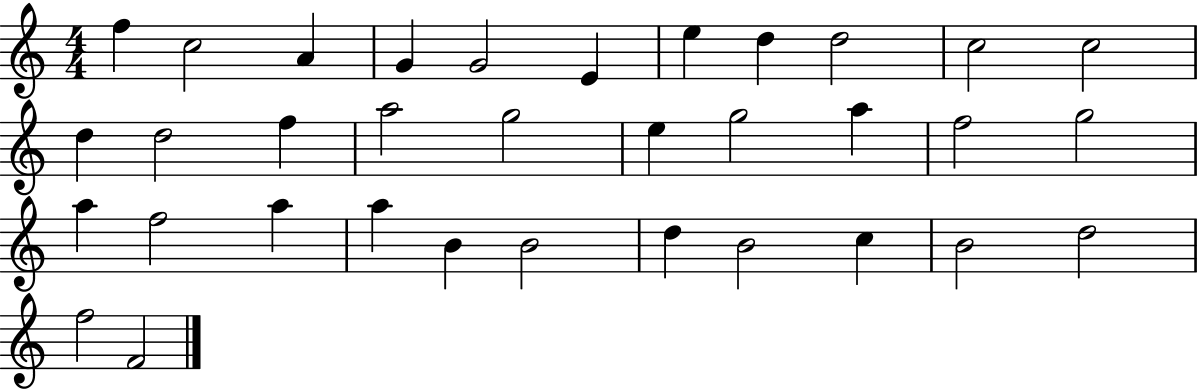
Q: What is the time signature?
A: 4/4